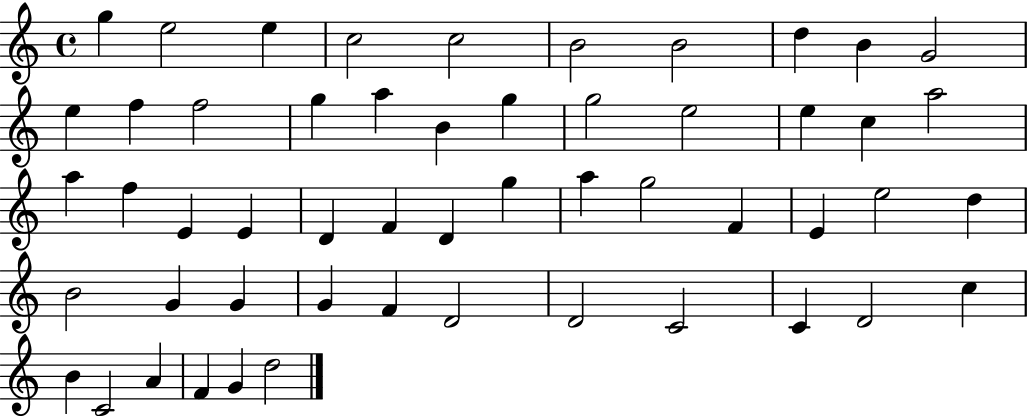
G5/q E5/h E5/q C5/h C5/h B4/h B4/h D5/q B4/q G4/h E5/q F5/q F5/h G5/q A5/q B4/q G5/q G5/h E5/h E5/q C5/q A5/h A5/q F5/q E4/q E4/q D4/q F4/q D4/q G5/q A5/q G5/h F4/q E4/q E5/h D5/q B4/h G4/q G4/q G4/q F4/q D4/h D4/h C4/h C4/q D4/h C5/q B4/q C4/h A4/q F4/q G4/q D5/h